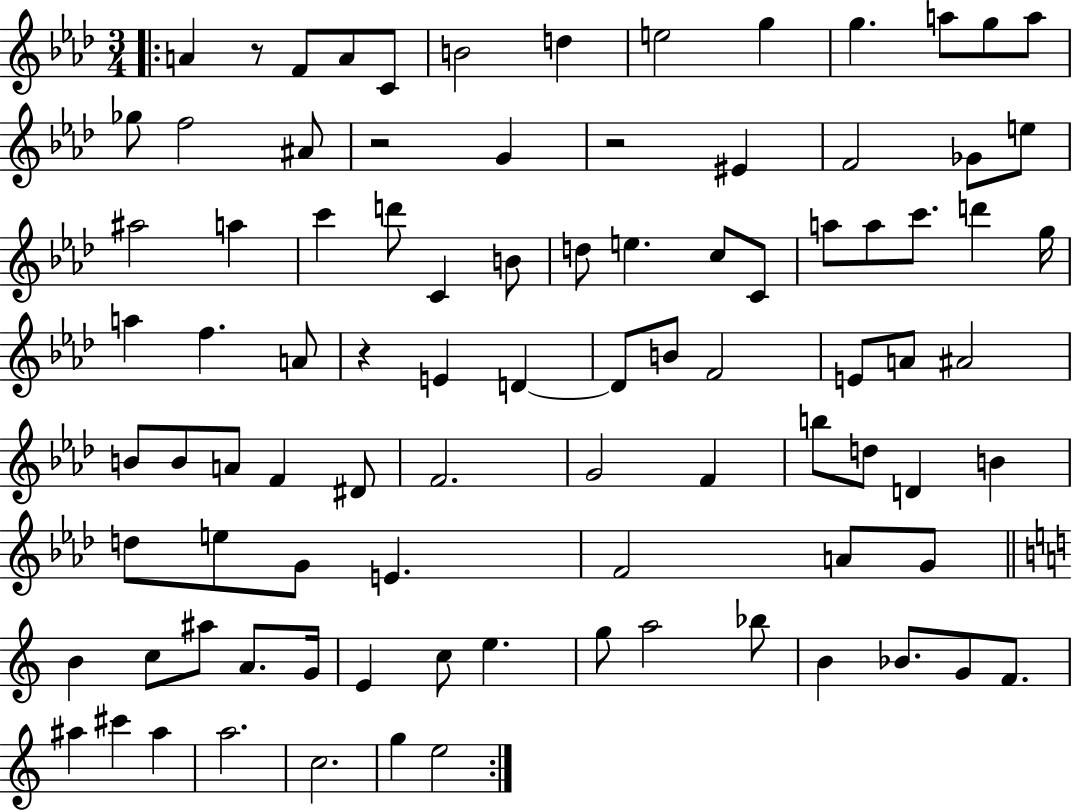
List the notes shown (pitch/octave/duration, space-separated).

A4/q R/e F4/e A4/e C4/e B4/h D5/q E5/h G5/q G5/q. A5/e G5/e A5/e Gb5/e F5/h A#4/e R/h G4/q R/h E#4/q F4/h Gb4/e E5/e A#5/h A5/q C6/q D6/e C4/q B4/e D5/e E5/q. C5/e C4/e A5/e A5/e C6/e. D6/q G5/s A5/q F5/q. A4/e R/q E4/q D4/q D4/e B4/e F4/h E4/e A4/e A#4/h B4/e B4/e A4/e F4/q D#4/e F4/h. G4/h F4/q B5/e D5/e D4/q B4/q D5/e E5/e G4/e E4/q. F4/h A4/e G4/e B4/q C5/e A#5/e A4/e. G4/s E4/q C5/e E5/q. G5/e A5/h Bb5/e B4/q Bb4/e. G4/e F4/e. A#5/q C#6/q A#5/q A5/h. C5/h. G5/q E5/h